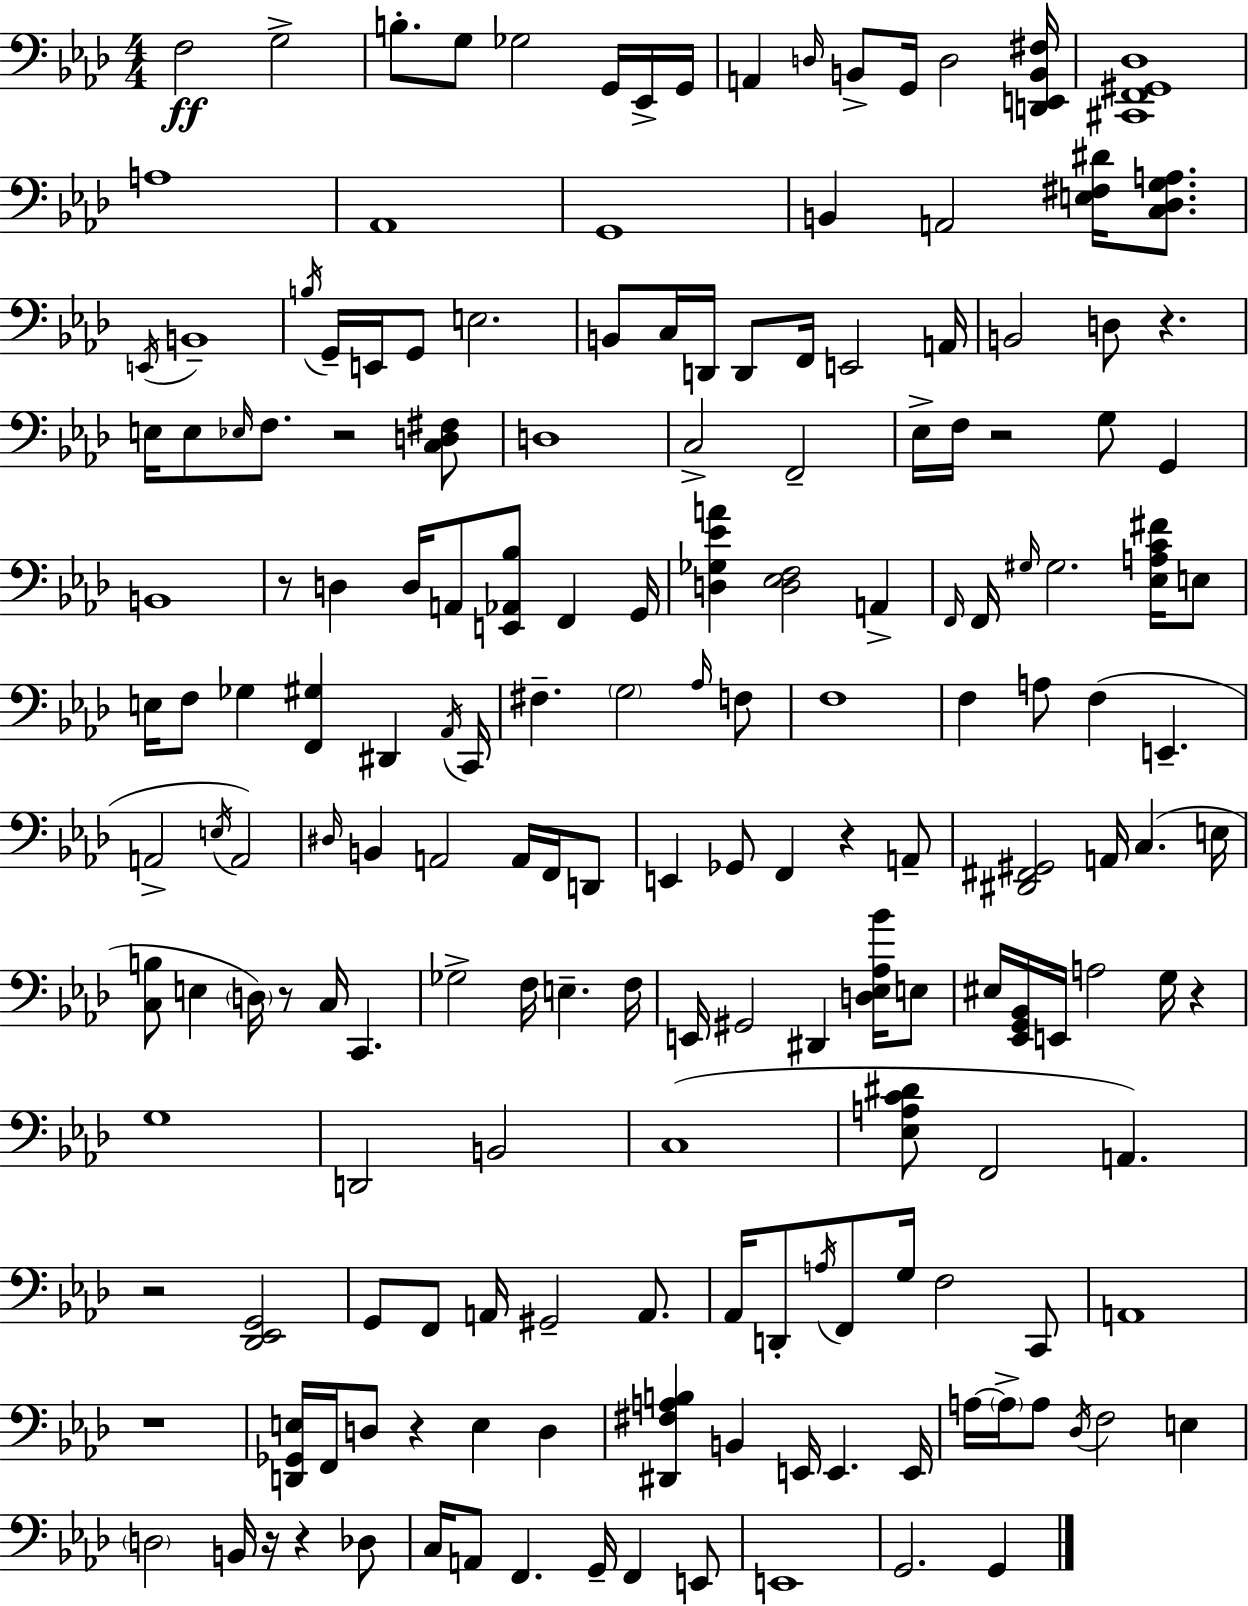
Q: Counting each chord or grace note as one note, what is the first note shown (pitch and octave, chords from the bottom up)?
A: F3